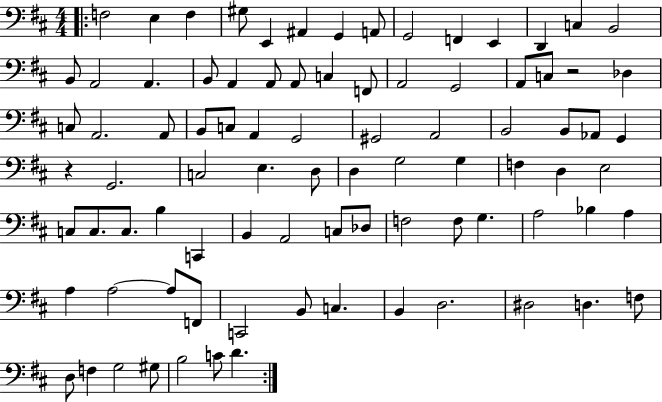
X:1
T:
M:4/4
L:1/8
K:D clef=bass
|: =F,4 E,2 =F,2 | ^G, E,,2 ^A,,2 =G,,2 =A,, | G,,4 =F,,2 E,,2 | D,,2 =C,2 B,,4 |
B,, A,,4 A,,3 | B,, A,,2 A,, A,, =C,2 =F,, | A,,4 G,,4 | A,, =C, z4 _D,2 |
=C, A,,6 A,, | B,, =C, A,,2 G,,4 | ^G,,4 A,,4 | B,,4 B,, _A,, G,,2 |
z2 G,,6 | =C,4 E,3 D, | D,2 G,4 G,2 | =F,2 D,2 E,4 |
=C, =C,3/2 =C,3/2 B,2 =C,,2 | B,,2 A,,4 =C, _D, | =F,4 =F, G,3 | A,4 _B,2 A,2 |
A,2 A,4- A, =F,, | =C,,4 B,, =C,3 | B,,2 D,6 | ^D,4 =D,3 =F, |
D, =F,2 G,4 ^G, | B,4 =C D3 :|